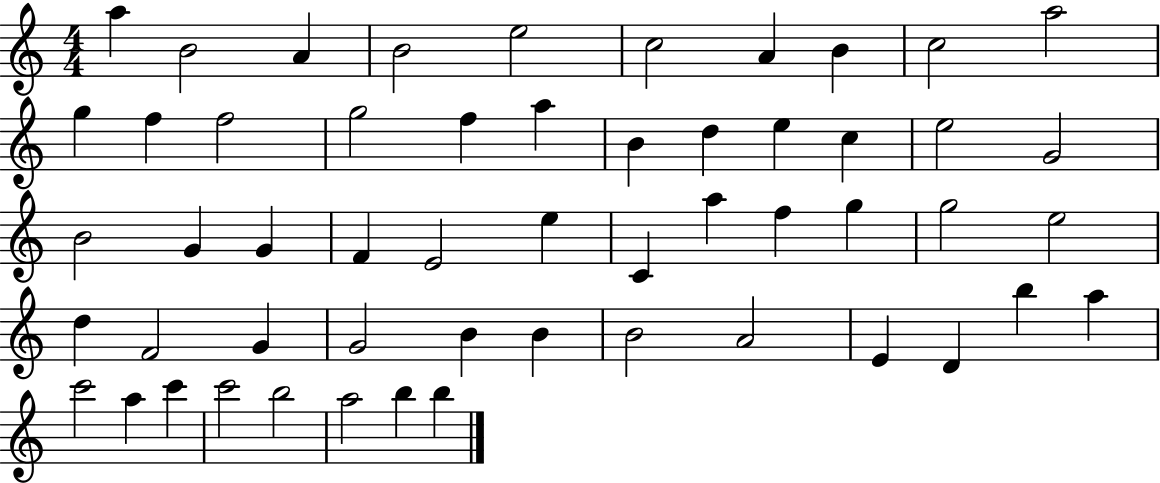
{
  \clef treble
  \numericTimeSignature
  \time 4/4
  \key c \major
  a''4 b'2 a'4 | b'2 e''2 | c''2 a'4 b'4 | c''2 a''2 | \break g''4 f''4 f''2 | g''2 f''4 a''4 | b'4 d''4 e''4 c''4 | e''2 g'2 | \break b'2 g'4 g'4 | f'4 e'2 e''4 | c'4 a''4 f''4 g''4 | g''2 e''2 | \break d''4 f'2 g'4 | g'2 b'4 b'4 | b'2 a'2 | e'4 d'4 b''4 a''4 | \break c'''2 a''4 c'''4 | c'''2 b''2 | a''2 b''4 b''4 | \bar "|."
}